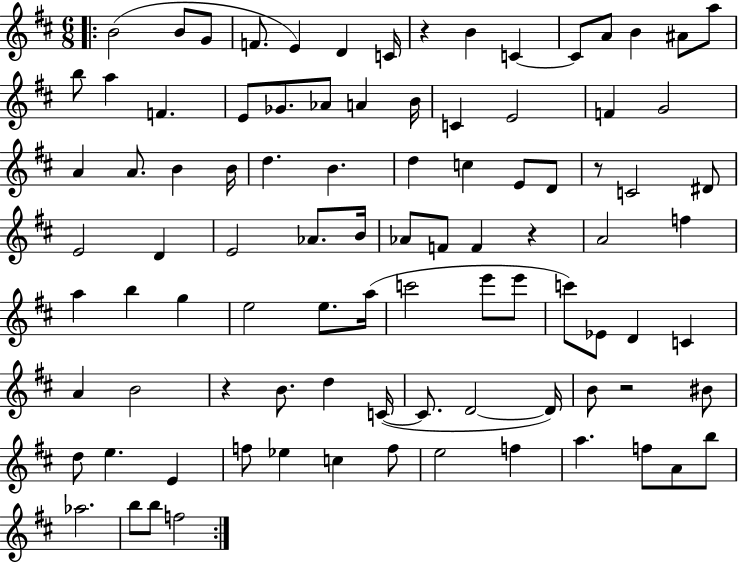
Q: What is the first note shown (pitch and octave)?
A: B4